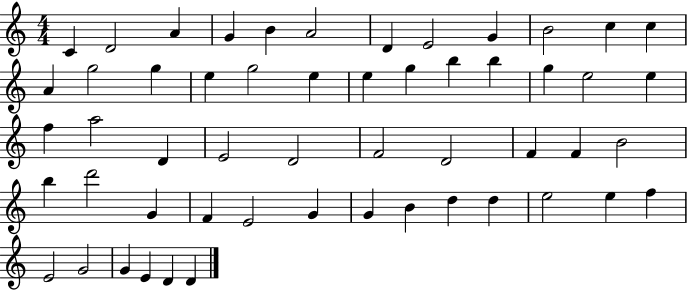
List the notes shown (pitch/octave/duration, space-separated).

C4/q D4/h A4/q G4/q B4/q A4/h D4/q E4/h G4/q B4/h C5/q C5/q A4/q G5/h G5/q E5/q G5/h E5/q E5/q G5/q B5/q B5/q G5/q E5/h E5/q F5/q A5/h D4/q E4/h D4/h F4/h D4/h F4/q F4/q B4/h B5/q D6/h G4/q F4/q E4/h G4/q G4/q B4/q D5/q D5/q E5/h E5/q F5/q E4/h G4/h G4/q E4/q D4/q D4/q